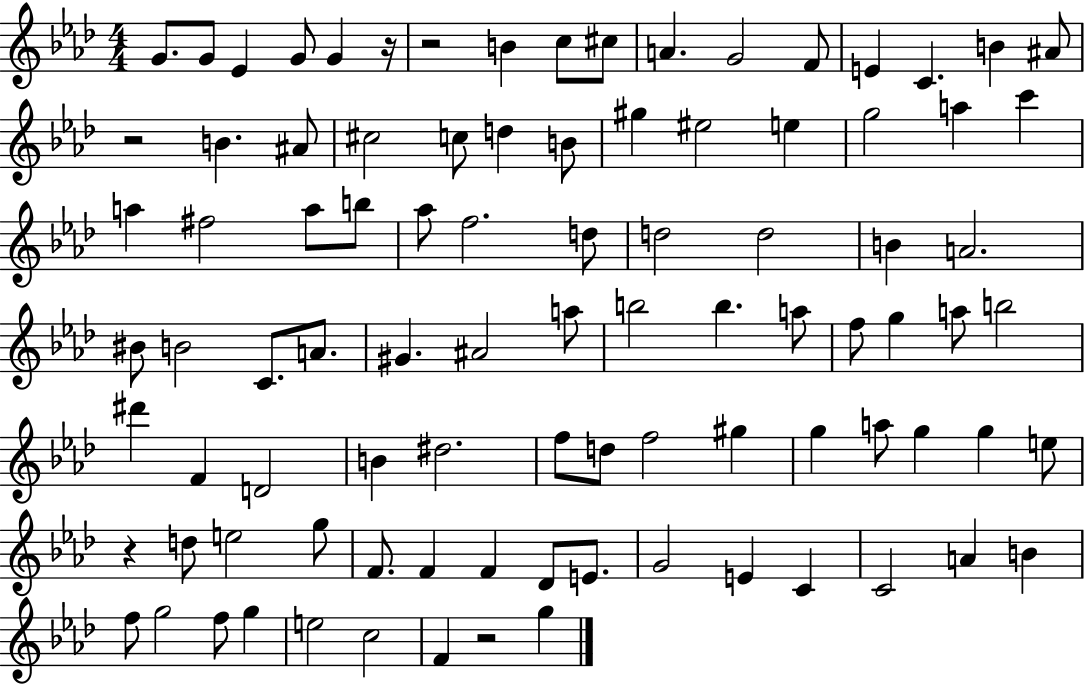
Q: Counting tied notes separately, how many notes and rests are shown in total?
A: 93